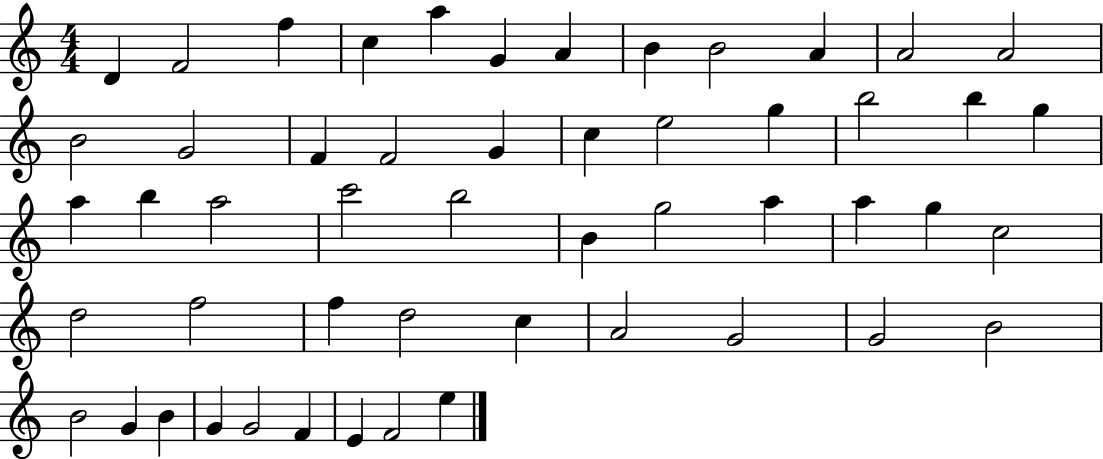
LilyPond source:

{
  \clef treble
  \numericTimeSignature
  \time 4/4
  \key c \major
  d'4 f'2 f''4 | c''4 a''4 g'4 a'4 | b'4 b'2 a'4 | a'2 a'2 | \break b'2 g'2 | f'4 f'2 g'4 | c''4 e''2 g''4 | b''2 b''4 g''4 | \break a''4 b''4 a''2 | c'''2 b''2 | b'4 g''2 a''4 | a''4 g''4 c''2 | \break d''2 f''2 | f''4 d''2 c''4 | a'2 g'2 | g'2 b'2 | \break b'2 g'4 b'4 | g'4 g'2 f'4 | e'4 f'2 e''4 | \bar "|."
}